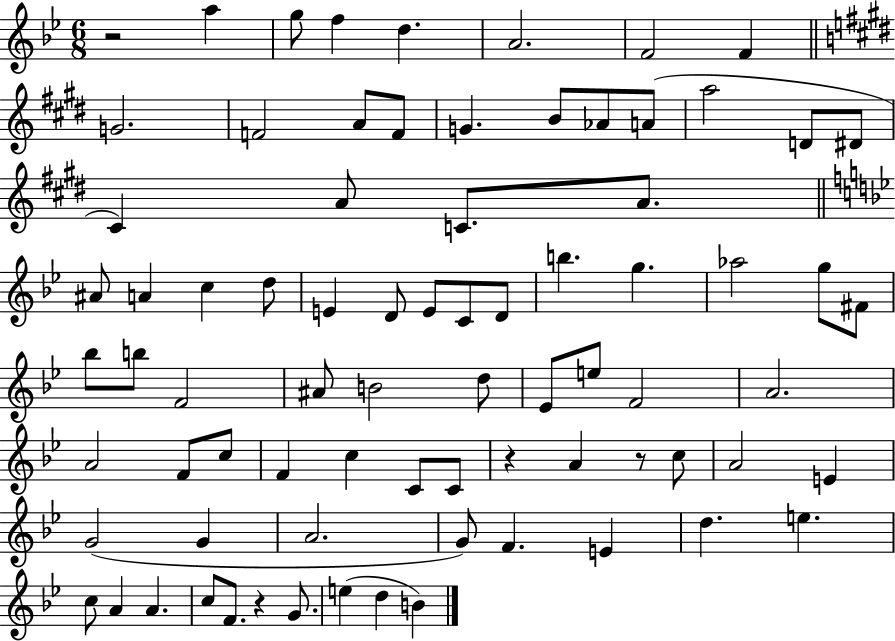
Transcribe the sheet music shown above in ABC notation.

X:1
T:
M:6/8
L:1/8
K:Bb
z4 a2 | g f2 d3 | A6 | F4 F2 ||
K:E
=G6 | =F4 A =F | =G3 B _A (=A | a4 =D ^D |
C2) A =C3/2 A3/2 ||
K:Gm
^A =A2 c2 d | =E2 D =E C D | =b3 g3 | _a4 g ^F |
b =b F4 | ^A =B4 d | E =e F4 | A6 |
A4 F c | F2 c2 C C | z2 A2 z c | A4 =E2 |
(G4 G2 | A6 | G) F3 =E2 | d3 =e3 |
c A2 A3 | c F3/2 z2 G3/2 | (=e2 d2 =B2) |]